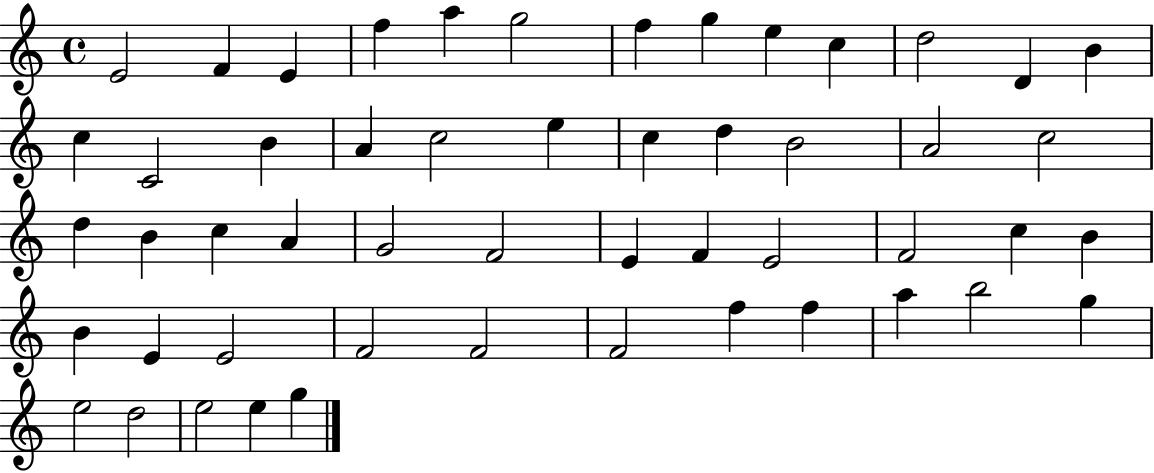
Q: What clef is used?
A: treble